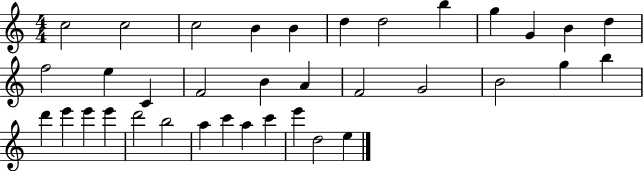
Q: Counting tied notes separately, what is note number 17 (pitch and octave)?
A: B4